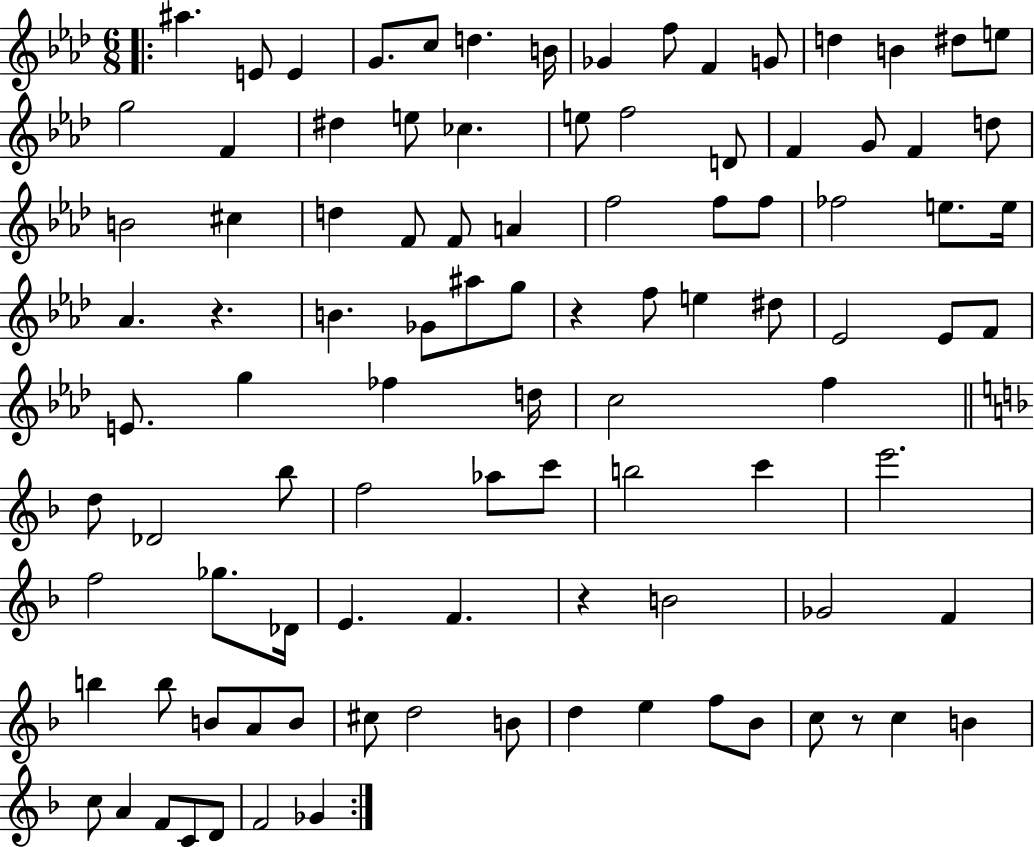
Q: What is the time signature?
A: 6/8